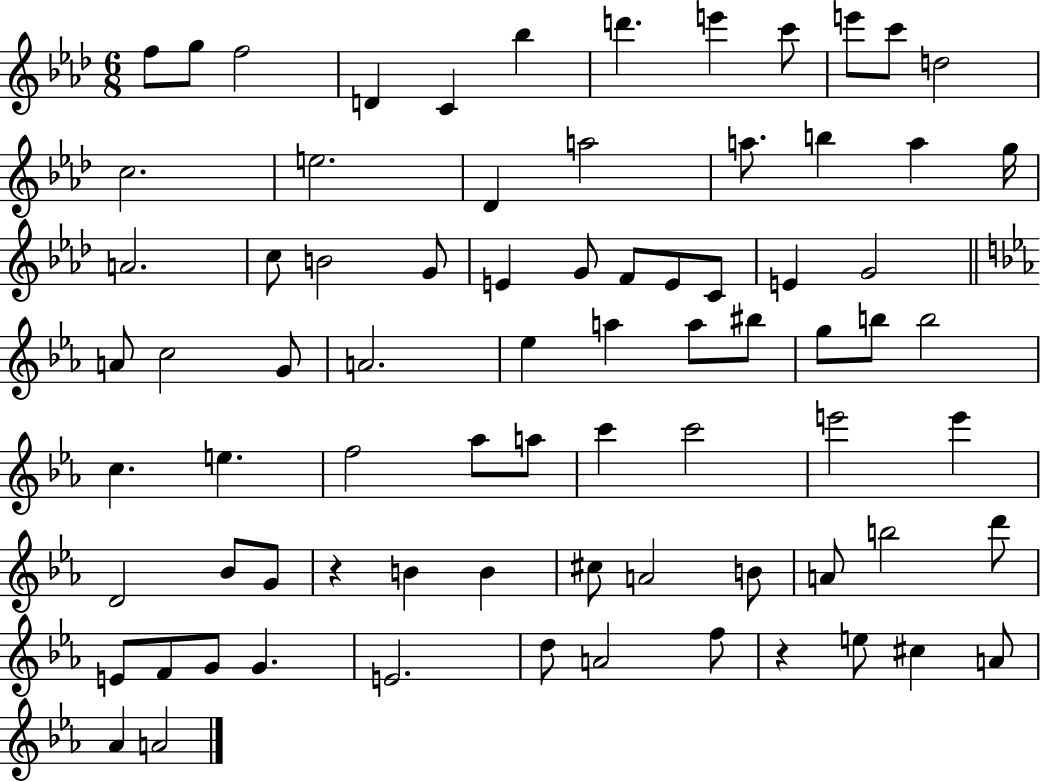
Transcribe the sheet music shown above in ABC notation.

X:1
T:
M:6/8
L:1/8
K:Ab
f g f4 | =D2 C2 b2 | =d'3 =e'2 c' | =e' c' =d4 |
c6 | =e6 | D2 =a4 | =a3/2 =b2 =a2 g/2 |
=A6 | c =B4 G | =E2 G F =E C | =E2 G4 ||
K:Eb
=A c4 G | =A6 | e2 =a2 =a ^b | g =b =b4 |
c3 =e3 | f4 a =a | c'2 c'4 | =e'4 =e'2 |
D4 B G | z2 =B2 =B2 | ^c =A4 =B | =A =b4 d' |
=E F G G3 | =E6 | d =A4 f | z2 =e ^c2 =A |
A2 =A4 |]